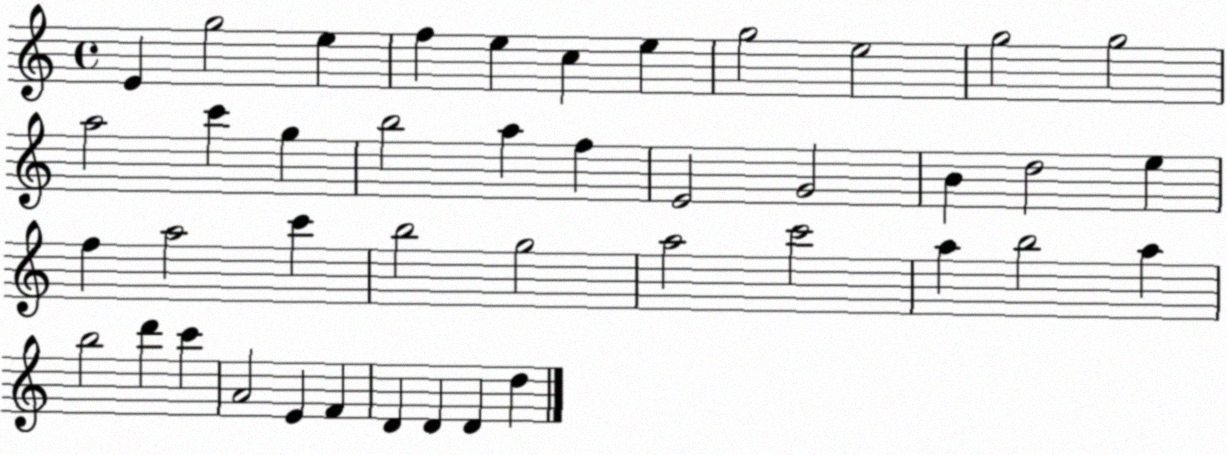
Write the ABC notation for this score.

X:1
T:
M:C
L:1/8
K:C
E2 g4 e2 | f2 e2 c2 e2 | g4 e4 | g4 g4 |
a4 c'2 g2 | b4 a2 f2 | E4 G4 | B2 d4 e2 |
f2 a4 c'2 | b4 g4 | a4 c'4 | a2 b4 a2 |
b4 d'2 c'2 | A4 E2 F2 | D2 D2 D2 d2 |]